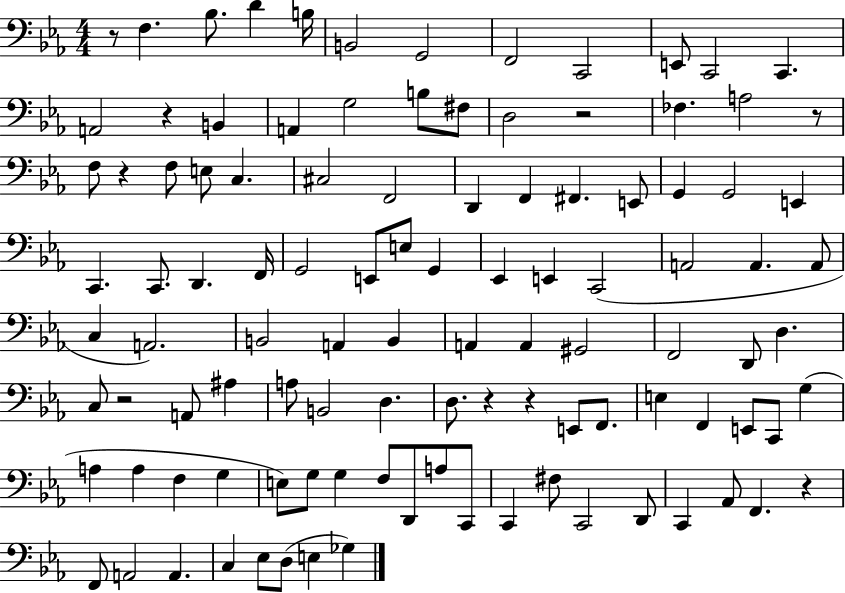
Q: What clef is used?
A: bass